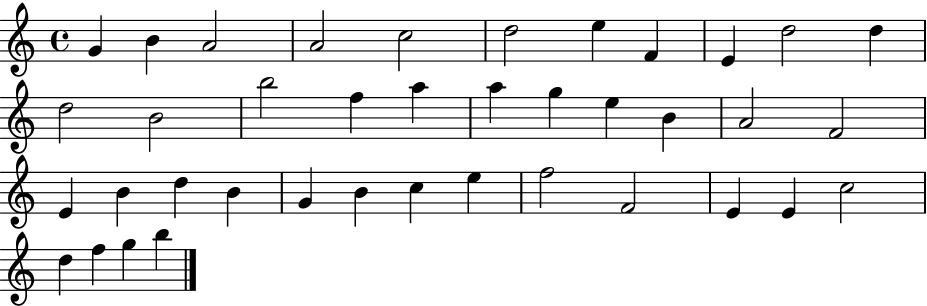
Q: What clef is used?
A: treble